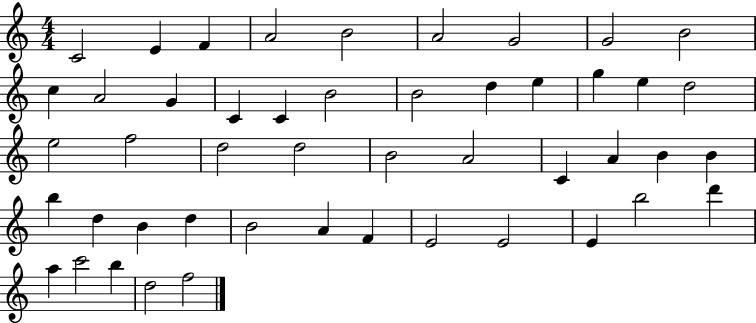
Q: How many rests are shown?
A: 0